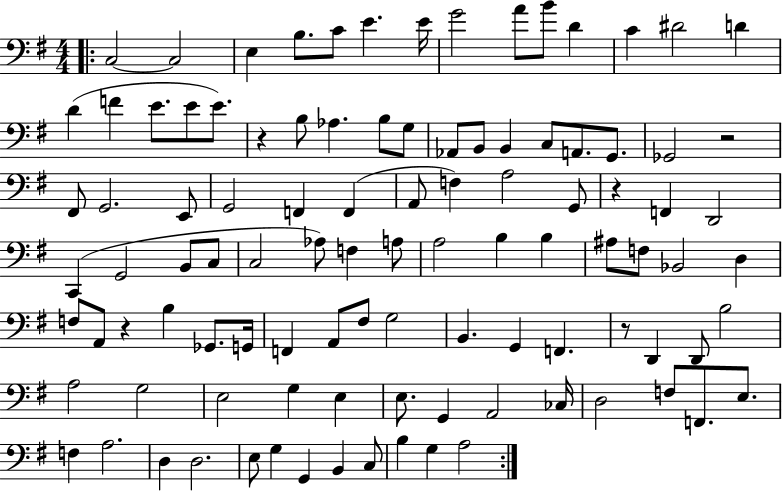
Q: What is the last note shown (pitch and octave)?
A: A3